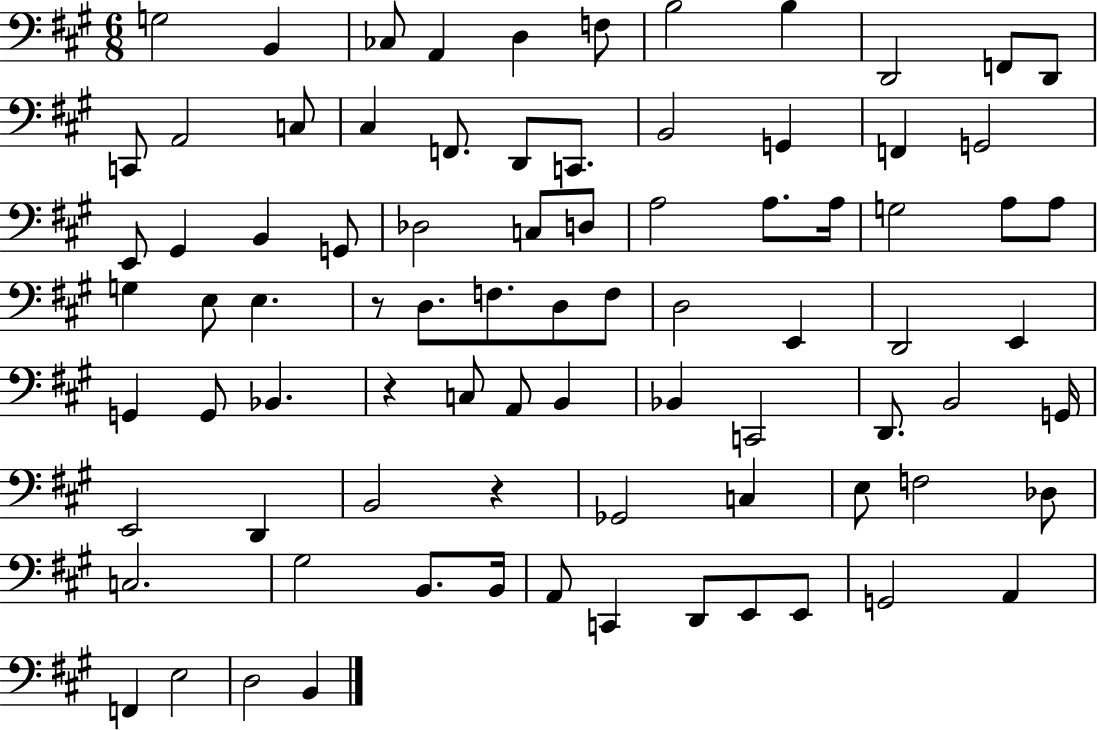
G3/h B2/q Cb3/e A2/q D3/q F3/e B3/h B3/q D2/h F2/e D2/e C2/e A2/h C3/e C#3/q F2/e. D2/e C2/e. B2/h G2/q F2/q G2/h E2/e G#2/q B2/q G2/e Db3/h C3/e D3/e A3/h A3/e. A3/s G3/h A3/e A3/e G3/q E3/e E3/q. R/e D3/e. F3/e. D3/e F3/e D3/h E2/q D2/h E2/q G2/q G2/e Bb2/q. R/q C3/e A2/e B2/q Bb2/q C2/h D2/e. B2/h G2/s E2/h D2/q B2/h R/q Gb2/h C3/q E3/e F3/h Db3/e C3/h. G#3/h B2/e. B2/s A2/e C2/q D2/e E2/e E2/e G2/h A2/q F2/q E3/h D3/h B2/q